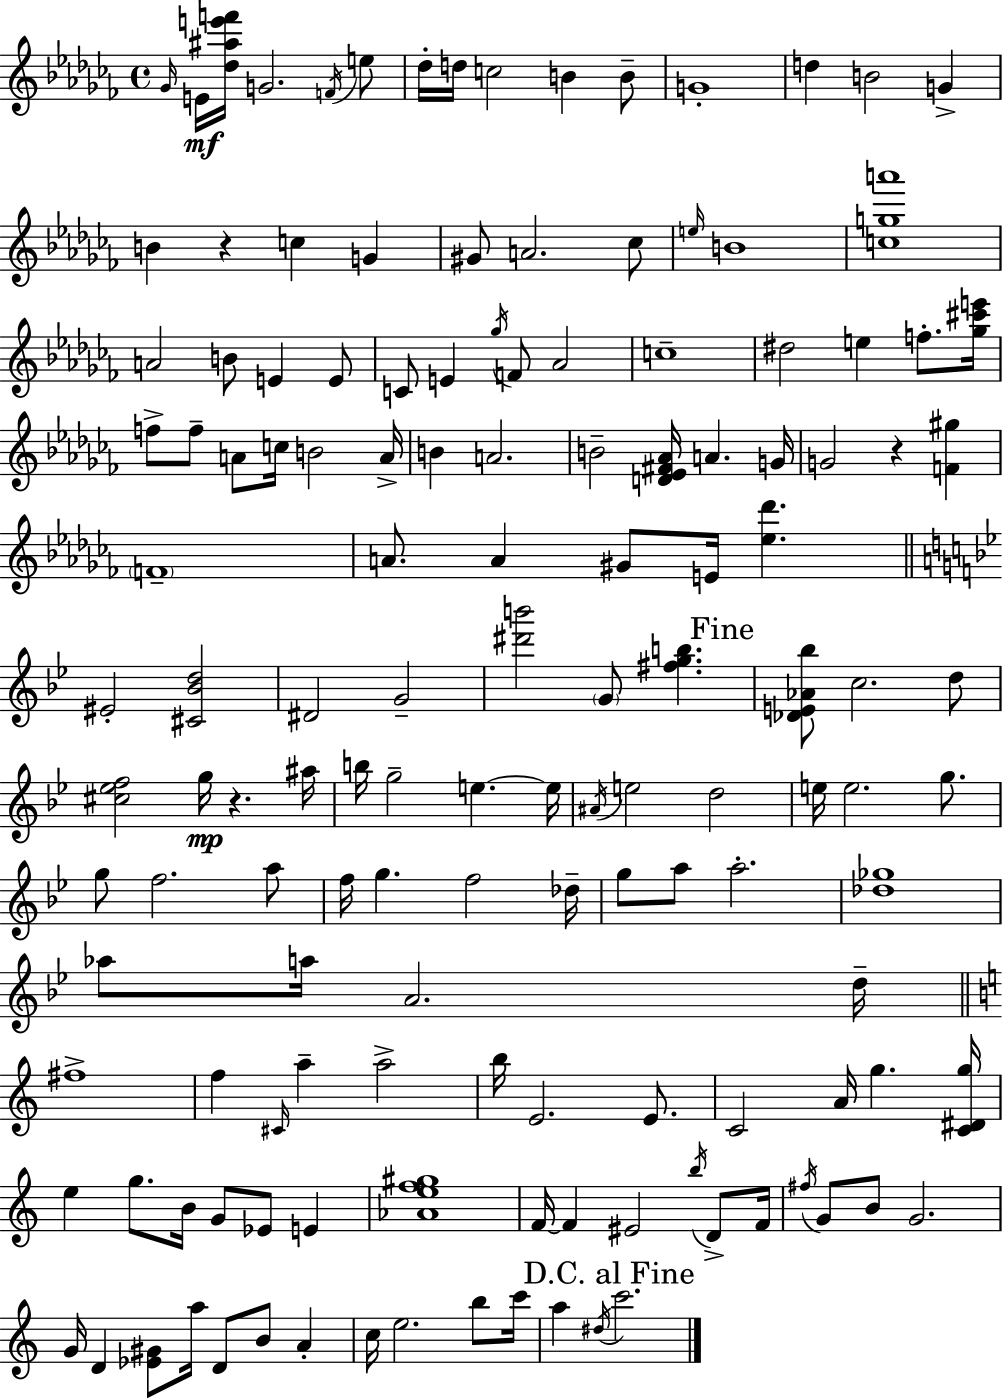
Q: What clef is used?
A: treble